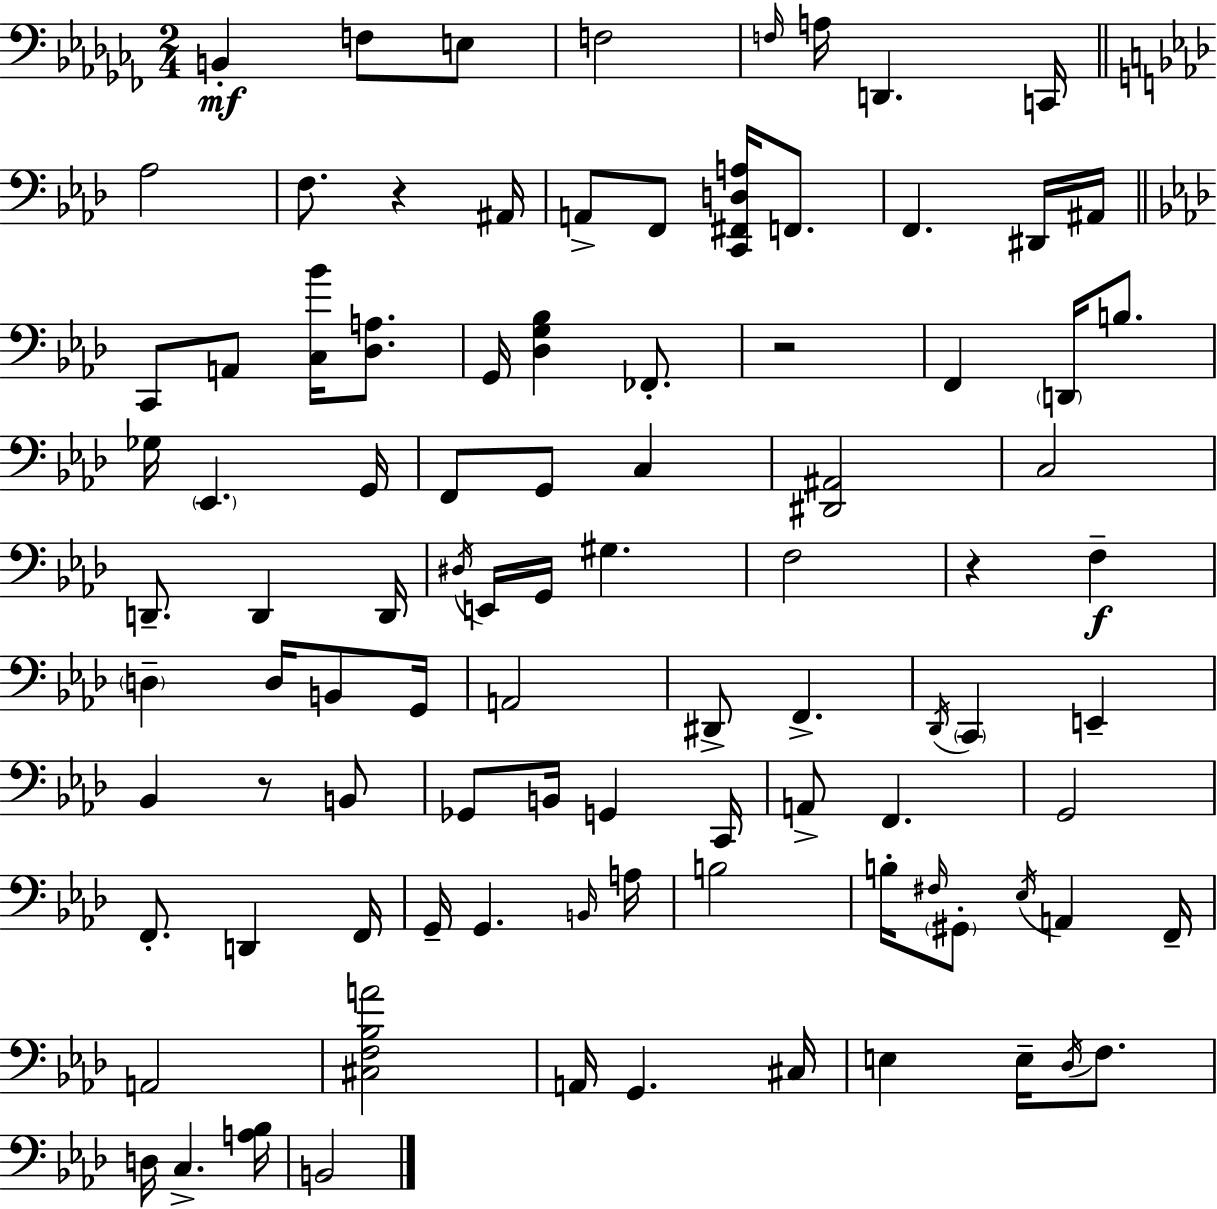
{
  \clef bass
  \numericTimeSignature
  \time 2/4
  \key aes \minor
  b,4-.\mf f8 e8 | f2 | \grace { f16 } a16 d,4. c,16 | \bar "||" \break \key f \minor aes2 | f8. r4 ais,16 | a,8-> f,8 <c, fis, d a>16 f,8. | f,4. dis,16 ais,16 | \break \bar "||" \break \key aes \major c,8 a,8 <c bes'>16 <des a>8. | g,16 <des g bes>4 fes,8.-. | r2 | f,4 \parenthesize d,16 b8. | \break ges16 \parenthesize ees,4. g,16 | f,8 g,8 c4 | <dis, ais,>2 | c2 | \break d,8.-- d,4 d,16 | \acciaccatura { dis16 } e,16 g,16 gis4. | f2 | r4 f4--\f | \break \parenthesize d4-- d16 b,8 g,16 | a,2 | dis,8-> f,4.-> | \acciaccatura { des,16 } \parenthesize c,4 e,4-- | \break bes,4 r8 b,8 | ges,8 b,16 g,4 c,16 | a,8-> f,4. | g,2 | \break f,8.-. d,4 f,16 | g,16-- g,4. \grace { b,16 } a16 | b2 | b16-. \grace { fis16 } \parenthesize gis,8-. \acciaccatura { ees16 } a,4 f,16-- | \break a,2 | <cis f bes a'>2 | a,16 g,4. cis16 | e4 e16-- \acciaccatura { des16 } f8. | \break d16 c4.-> <a bes>16 | b,2 | \bar "|."
}